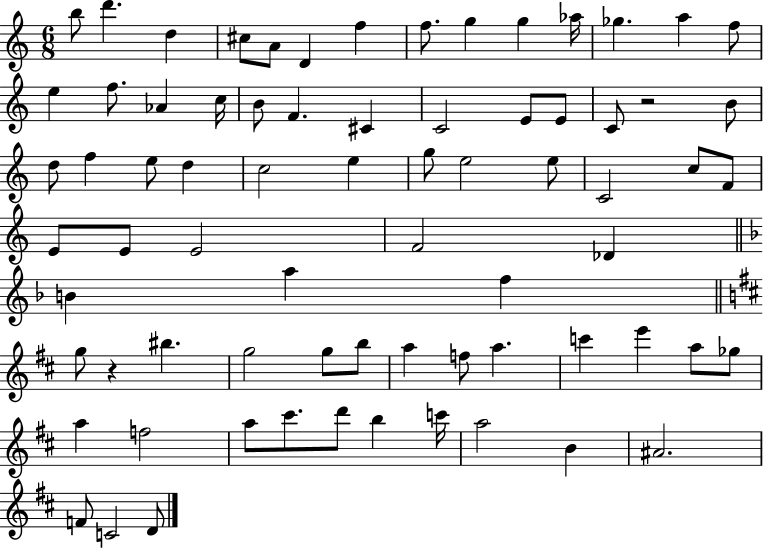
{
  \clef treble
  \numericTimeSignature
  \time 6/8
  \key c \major
  b''8 d'''4. d''4 | cis''8 a'8 d'4 f''4 | f''8. g''4 g''4 aes''16 | ges''4. a''4 f''8 | \break e''4 f''8. aes'4 c''16 | b'8 f'4. cis'4 | c'2 e'8 e'8 | c'8 r2 b'8 | \break d''8 f''4 e''8 d''4 | c''2 e''4 | g''8 e''2 e''8 | c'2 c''8 f'8 | \break e'8 e'8 e'2 | f'2 des'4 | \bar "||" \break \key f \major b'4 a''4 f''4 | \bar "||" \break \key b \minor g''8 r4 bis''4. | g''2 g''8 b''8 | a''4 f''8 a''4. | c'''4 e'''4 a''8 ges''8 | \break a''4 f''2 | a''8 cis'''8. d'''8 b''4 c'''16 | a''2 b'4 | ais'2. | \break f'8 c'2 d'8 | \bar "|."
}